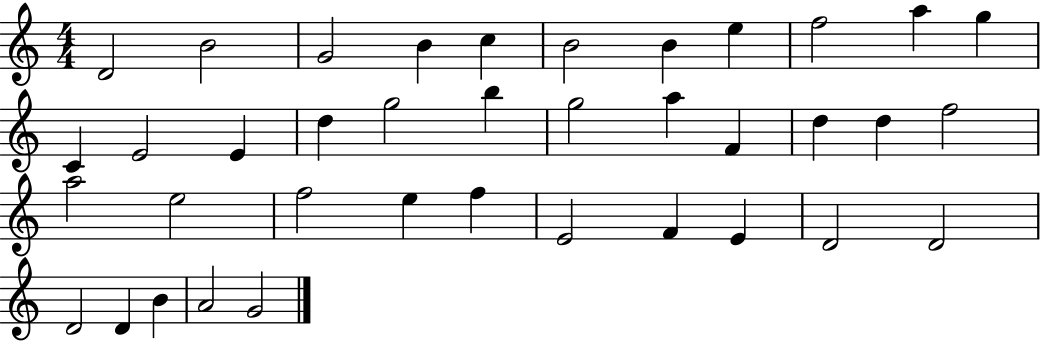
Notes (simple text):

D4/h B4/h G4/h B4/q C5/q B4/h B4/q E5/q F5/h A5/q G5/q C4/q E4/h E4/q D5/q G5/h B5/q G5/h A5/q F4/q D5/q D5/q F5/h A5/h E5/h F5/h E5/q F5/q E4/h F4/q E4/q D4/h D4/h D4/h D4/q B4/q A4/h G4/h